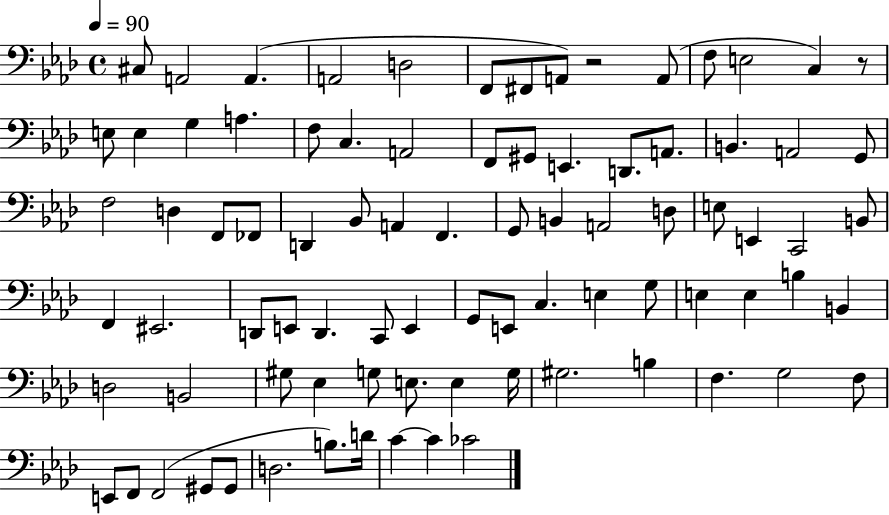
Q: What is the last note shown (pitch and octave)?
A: Cb4